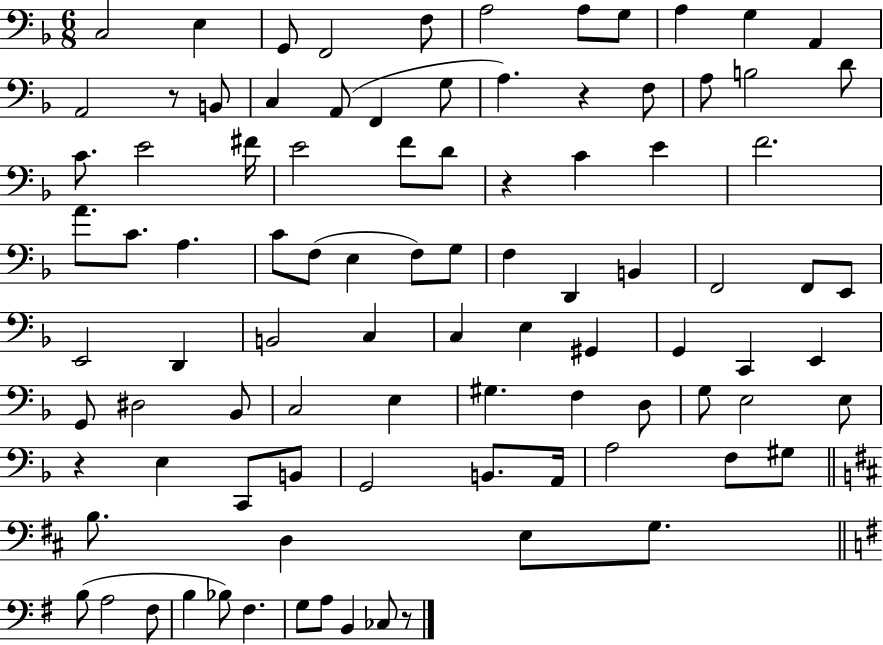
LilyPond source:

{
  \clef bass
  \numericTimeSignature
  \time 6/8
  \key f \major
  c2 e4 | g,8 f,2 f8 | a2 a8 g8 | a4 g4 a,4 | \break a,2 r8 b,8 | c4 a,8( f,4 g8 | a4.) r4 f8 | a8 b2 d'8 | \break c'8. e'2 fis'16 | e'2 f'8 d'8 | r4 c'4 e'4 | f'2. | \break a'8. c'8. a4. | c'8 f8( e4 f8) g8 | f4 d,4 b,4 | f,2 f,8 e,8 | \break e,2 d,4 | b,2 c4 | c4 e4 gis,4 | g,4 c,4 e,4 | \break g,8 dis2 bes,8 | c2 e4 | gis4. f4 d8 | g8 e2 e8 | \break r4 e4 c,8 b,8 | g,2 b,8. a,16 | a2 f8 gis8 | \bar "||" \break \key d \major b8. d4 e8 g8. | \bar "||" \break \key g \major b8( a2 fis8 | b4 bes8) fis4. | g8 a8 b,4 ces8 r8 | \bar "|."
}